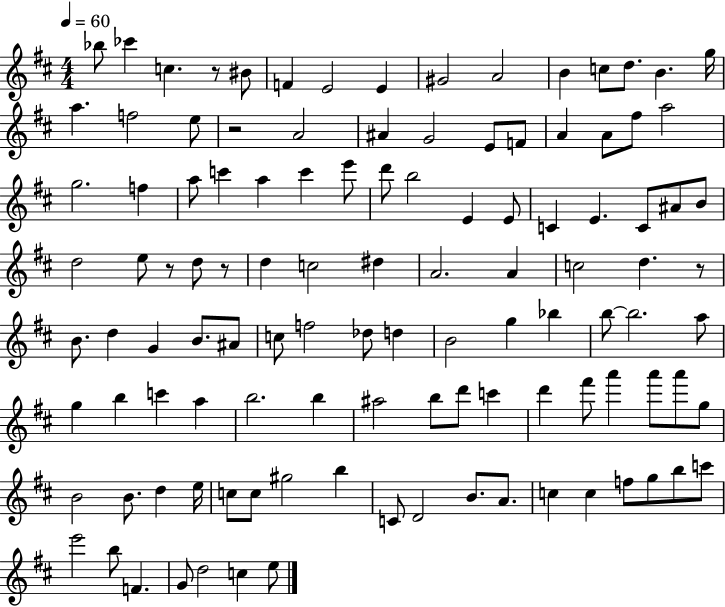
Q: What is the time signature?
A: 4/4